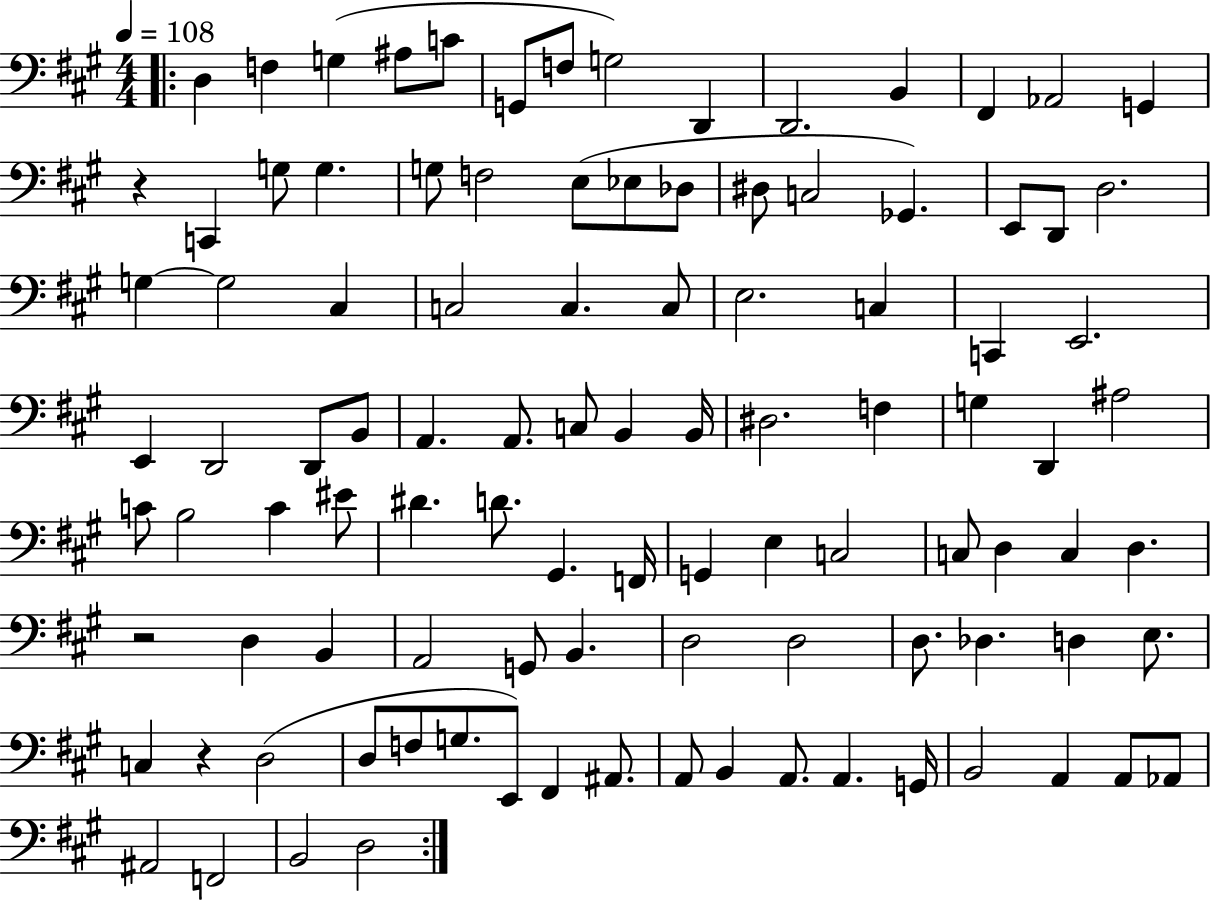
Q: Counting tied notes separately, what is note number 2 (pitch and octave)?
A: F3